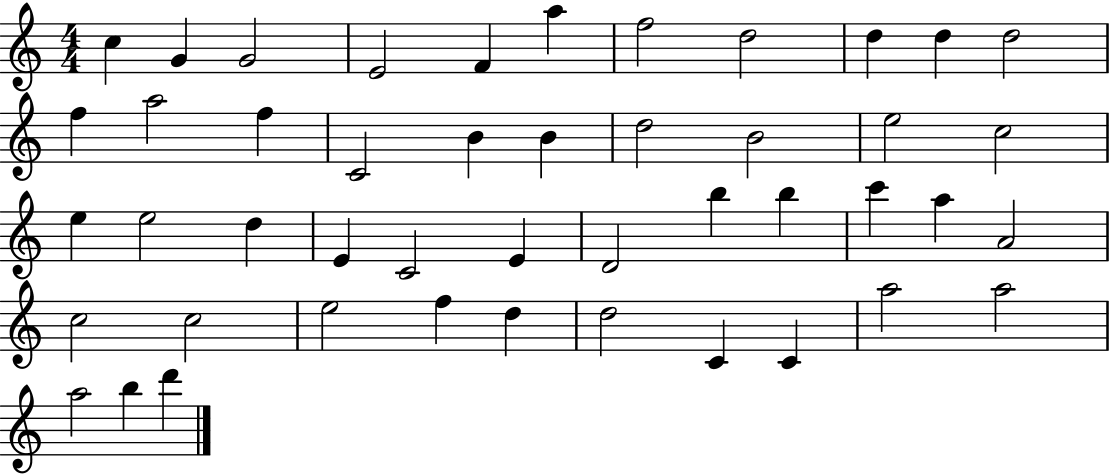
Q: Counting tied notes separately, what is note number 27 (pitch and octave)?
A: E4